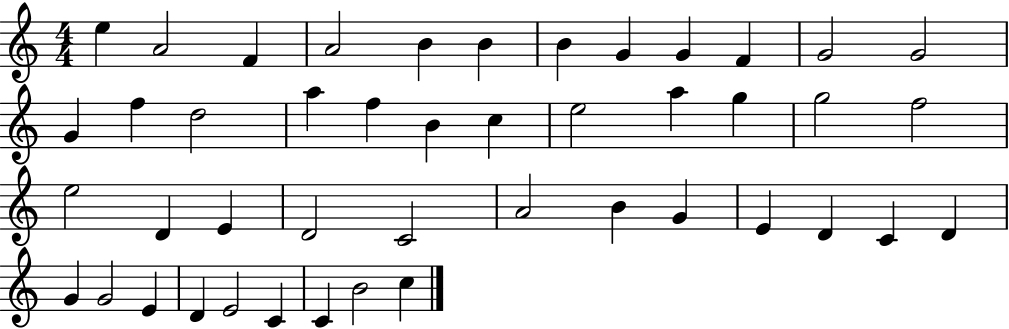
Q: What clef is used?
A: treble